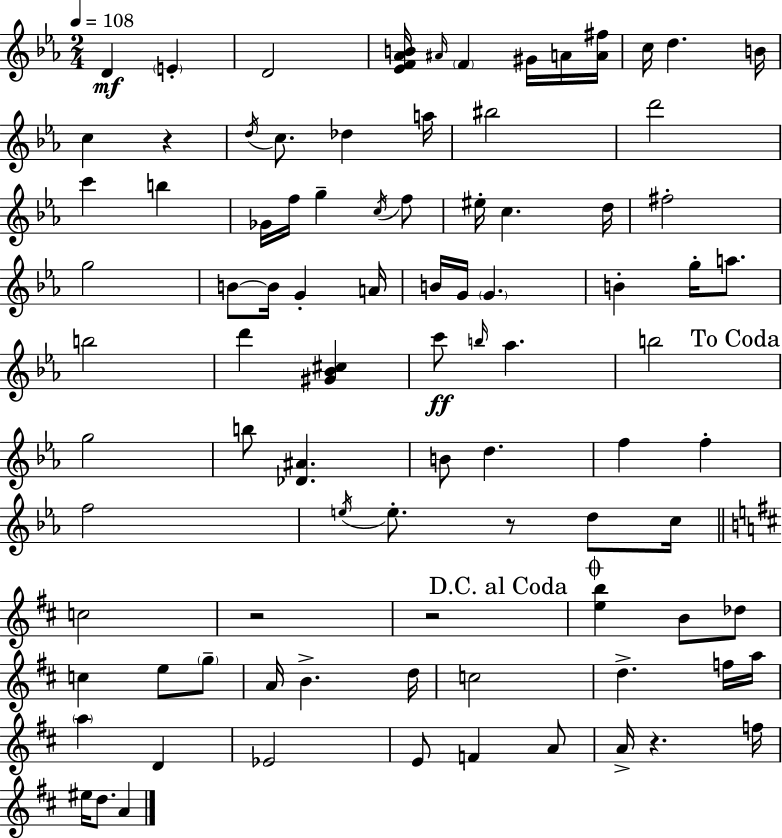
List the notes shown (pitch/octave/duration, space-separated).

D4/q E4/q D4/h [Eb4,F4,Ab4,B4]/s {A#4/s} F4/q G#4/s A4/s [A4,F#5]/s C5/s D5/q. B4/s C5/q R/q {D5/s} C5/e. Db5/q A5/s B#5/h D6/h C6/q B5/q Gb4/s F5/s G5/q {C5/s} F5/e E#5/s C5/q. D5/s F#5/h G5/h B4/e B4/s G4/q A4/s B4/s G4/s G4/q. B4/q G5/s A5/e. B5/h D6/q [G#4,Bb4,C#5]/q C6/e {B5/s} Ab5/q. B5/h G5/h B5/e [Db4,A#4]/q. B4/e D5/q. F5/q F5/q F5/h {E5/s} E5/e. R/e D5/e C5/s C5/h R/h R/h [E5,B5]/q B4/e Db5/e C5/q E5/e G5/e A4/s B4/q. D5/s C5/h D5/q. F5/s A5/s A5/q D4/q Eb4/h E4/e F4/q A4/e A4/s R/q. F5/s E#5/s D5/e. A4/q